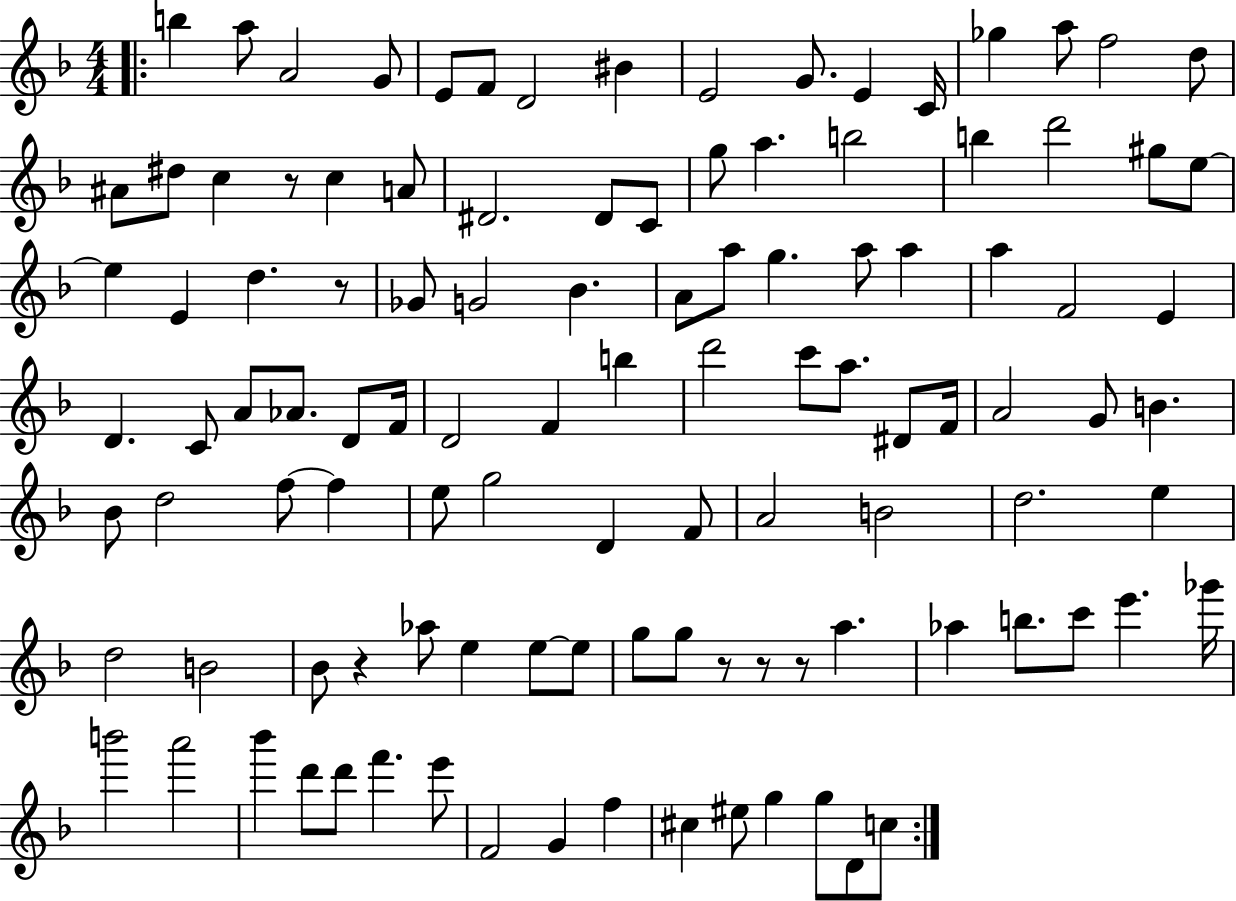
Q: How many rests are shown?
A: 6